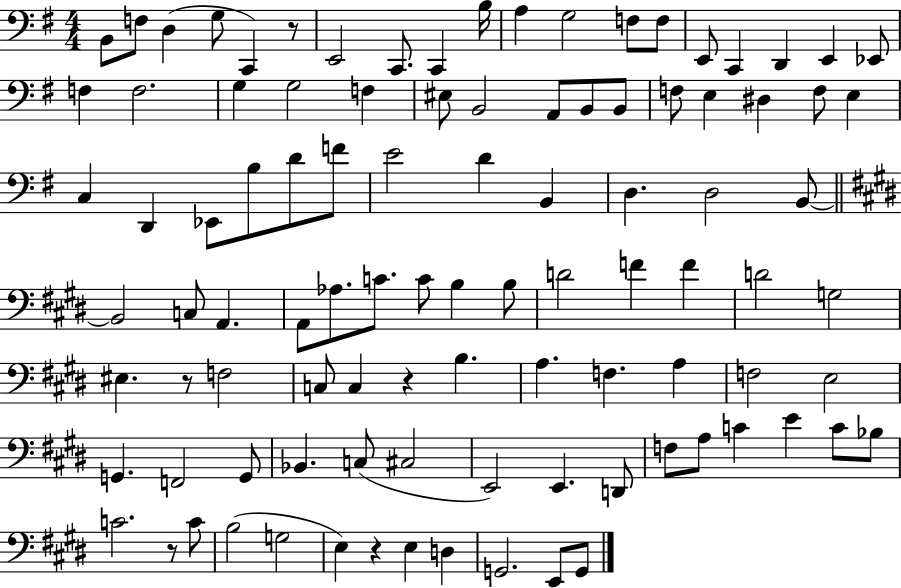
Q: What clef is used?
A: bass